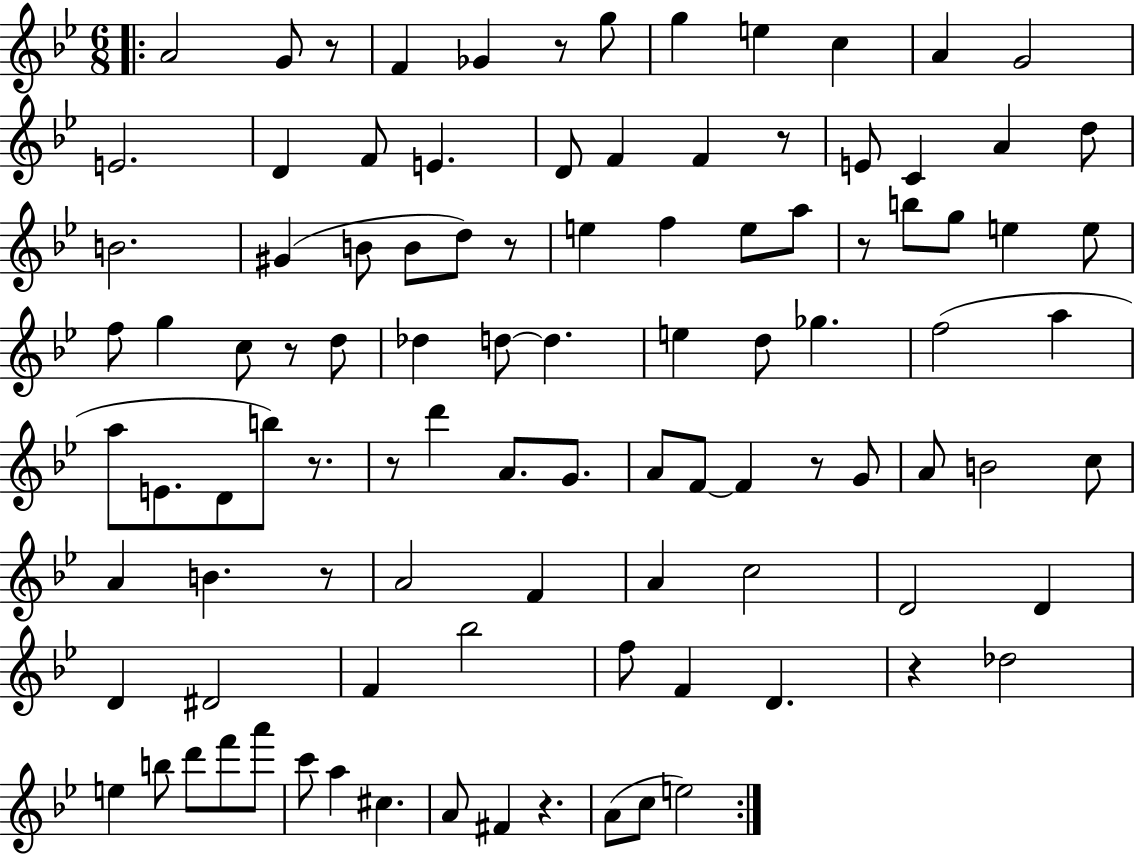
X:1
T:
M:6/8
L:1/8
K:Bb
|: A4 G z | F2 _G2 z =g | g2 =e2 c2 | A2 G4 |
=E6 | D2 F =E3 | D F2 F2 z | =E C2 A2 d |
=B6 | (^G2 =B =B d) z | =e2 f2 =e a | z =b g =e2 =e |
f g2 c z d | _d2 =d- =d3 | =e2 d _g3 | (f4 a2 |
a =E3/2 D =b) z3/2 | z d'2 A3/2 G3/2 | A F- F2 z G | A =B4 c |
A2 =B3 z | A4 F2 | A2 c4 | D4 D2 |
D2 ^D4 | F2 b4 | f F2 D3 | z2 _d4 |
=e2 =b d' f' a' | c' a2 ^c3 | A ^F2 z3 | (A c =e4) :|